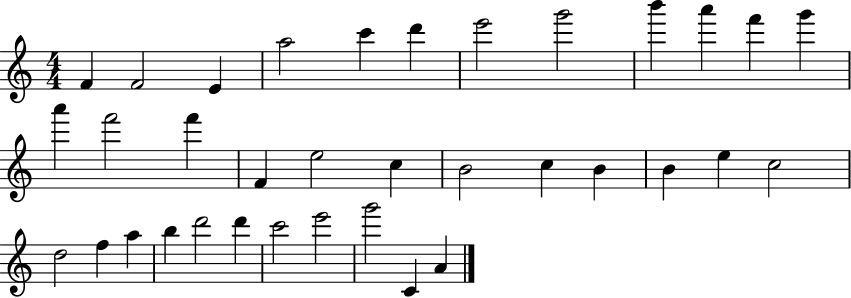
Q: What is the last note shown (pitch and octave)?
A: A4